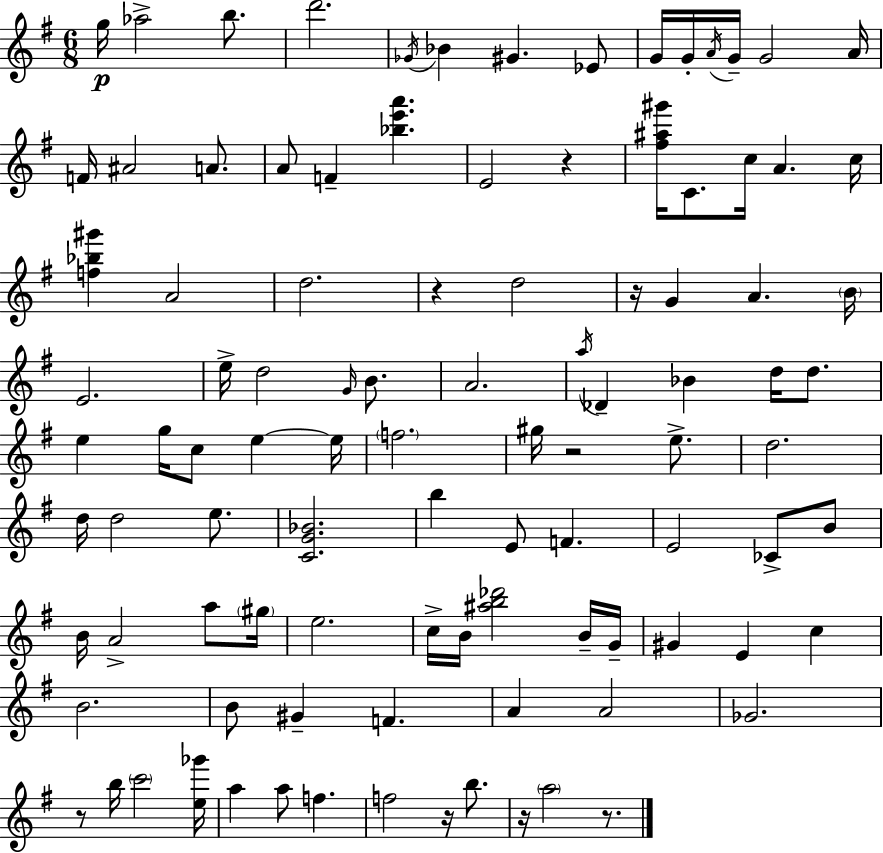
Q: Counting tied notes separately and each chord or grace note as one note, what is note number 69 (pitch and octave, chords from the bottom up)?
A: C5